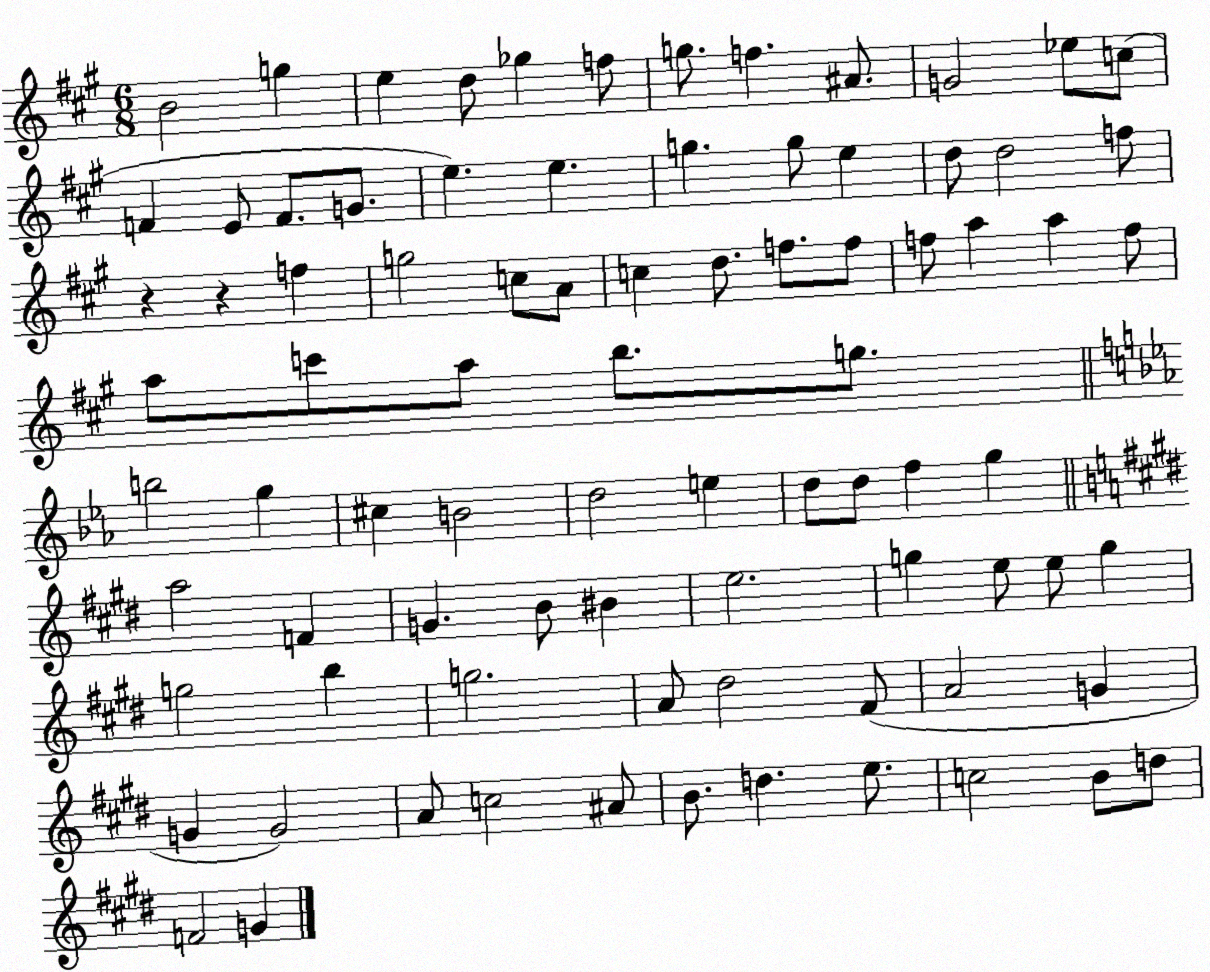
X:1
T:
M:6/8
L:1/8
K:A
B4 =g2 | e2 d _g2 =f | =g3/2 =f3 ^A3/2 | =G4 _e (=c |
=F2 E =F3/2 =G3/2 | e3) e3 | =g3 =g e2 | d d4 =f |
z2 z2 =f2 | =g4 =c A | =c2 d3/2 =f3/2 =f | =f a2 a2 =f |
a =c' a b3/2 =g3/2 ||
K:Cm
=b4 g2 | ^c2 =B4 | d4 =e2 | d d f2 g2 ||
K:E
a4 =F2 | =G3 B ^B2 | e6 | =g2 e e =g2 |
=g4 b2 | =g6 | A d4 (F | A4 =G2 |
=G2 =G4) | A =c4 ^A | B3/2 =d3 e3/2 | =c4 B =d |
=F4 =G2 |]